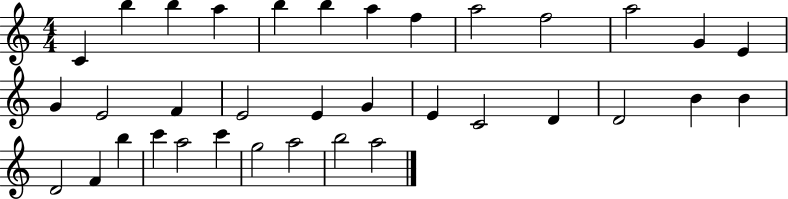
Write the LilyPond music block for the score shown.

{
  \clef treble
  \numericTimeSignature
  \time 4/4
  \key c \major
  c'4 b''4 b''4 a''4 | b''4 b''4 a''4 f''4 | a''2 f''2 | a''2 g'4 e'4 | \break g'4 e'2 f'4 | e'2 e'4 g'4 | e'4 c'2 d'4 | d'2 b'4 b'4 | \break d'2 f'4 b''4 | c'''4 a''2 c'''4 | g''2 a''2 | b''2 a''2 | \break \bar "|."
}